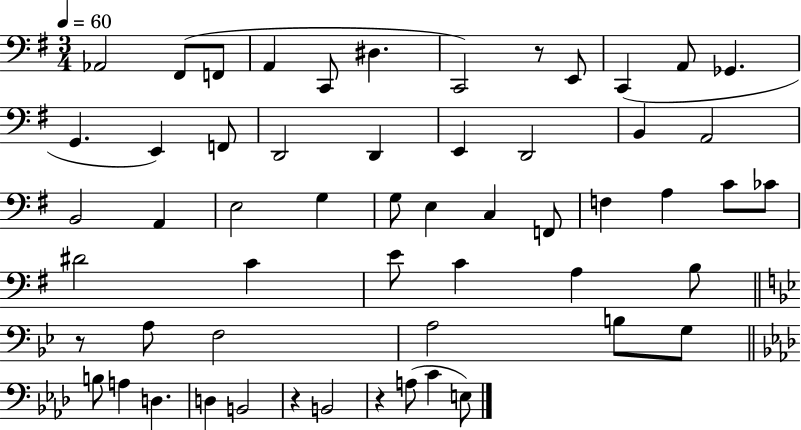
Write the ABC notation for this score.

X:1
T:
M:3/4
L:1/8
Q:1/4=60
K:G clef=bass
_A,,4 (F,, =F,, | A,,2 C,, ^D,3 | C,,4) z E,, | (C,,2 A,, _G,,3 |
G,,3 E,,2) =F,, | D,,4 D,,2 | E,,2 D,,4 | B,,2 A,,4 |
B,,4 A,,2 | E,4 G,2 | G, E,2 C,2 =F,, | =F,2 A,2 C _C |
^D4 C2 | E C2 A,2 B, ||
K:Gm clef=bass
z A, F,4 | A,4 =B, G, ||
K:Ab clef=bass
=B, =A,2 =D,3 | =D,2 =B,,4 | z2 =B,,4 | z2 (=A, C2 =E,) |]